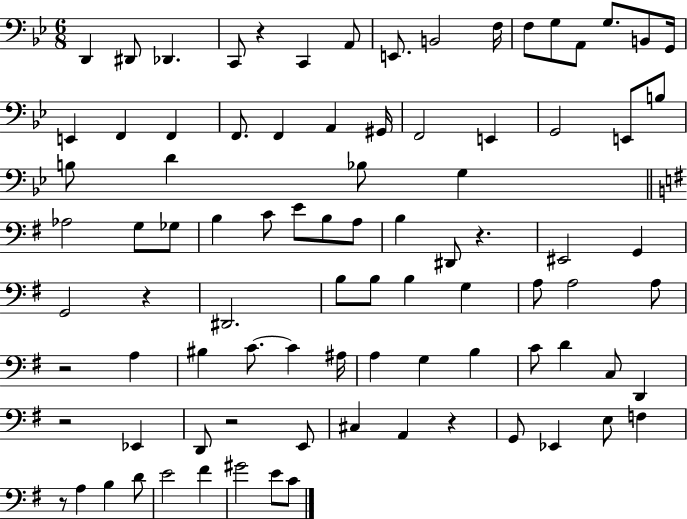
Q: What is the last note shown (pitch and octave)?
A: C4